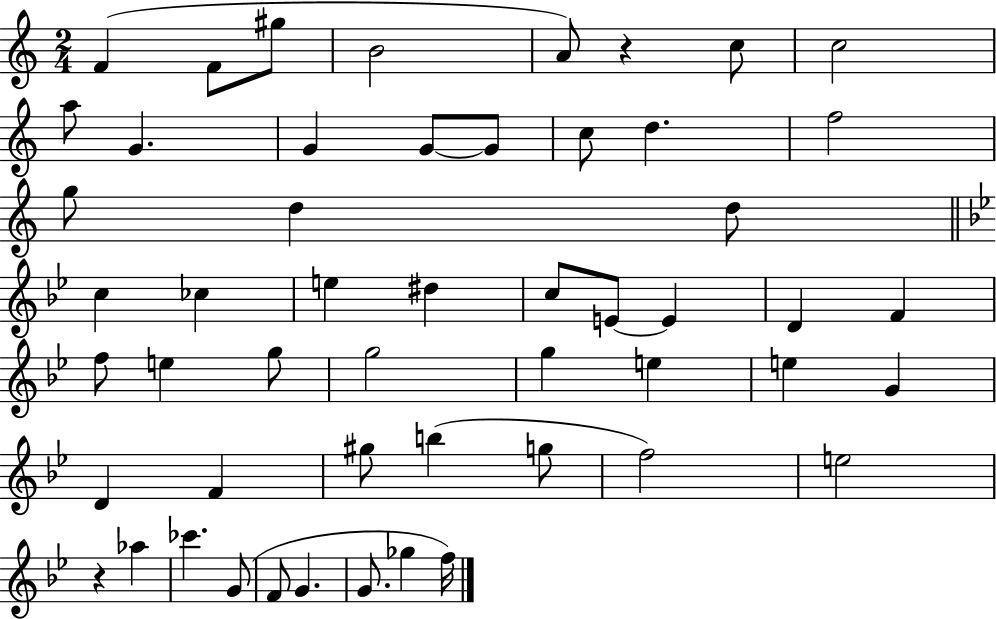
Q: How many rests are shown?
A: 2